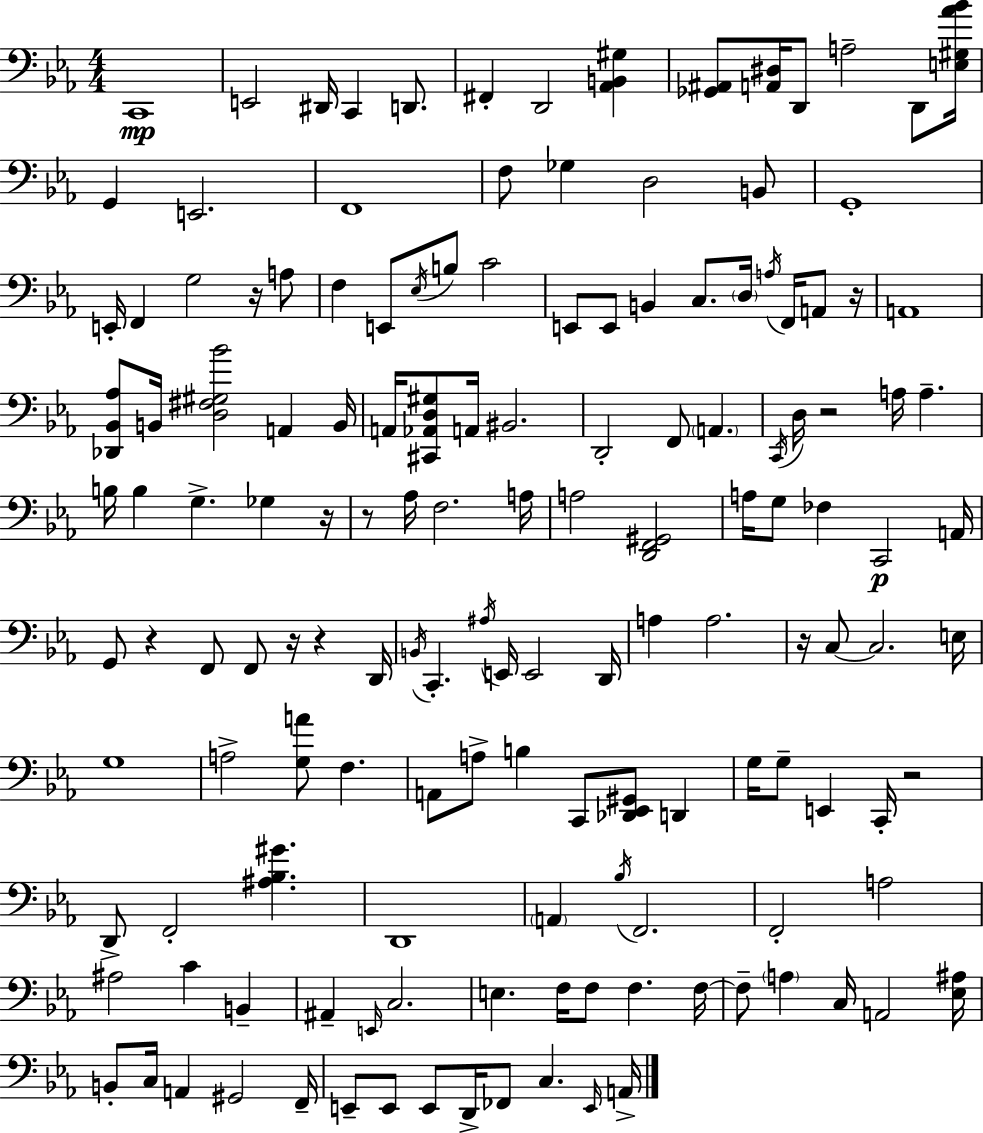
C2/w E2/h D#2/s C2/q D2/e. F#2/q D2/h [Ab2,B2,G#3]/q [Gb2,A#2]/e [A2,D#3]/s D2/e A3/h D2/e [E3,G#3,Ab4,Bb4]/s G2/q E2/h. F2/w F3/e Gb3/q D3/h B2/e G2/w E2/s F2/q G3/h R/s A3/e F3/q E2/e {Eb3/s} B3/e C4/h E2/e E2/e B2/q C3/e. D3/s {A3/s} F2/s A2/e R/s A2/w [Db2,Bb2,Ab3]/e B2/s [D3,F#3,G#3,Bb4]/h A2/q B2/s A2/s [C#2,Ab2,D3,G#3]/e A2/s B#2/h. D2/h F2/e A2/q. {C2/s} D3/s R/h A3/s A3/q. B3/s B3/q G3/q. Gb3/q R/s R/e Ab3/s F3/h. A3/s A3/h [D2,F2,G#2]/h A3/s G3/e Fb3/q C2/h A2/s G2/e R/q F2/e F2/e R/s R/q D2/s {B2/s} C2/q. {A#3/s} E2/s E2/h D2/s A3/q A3/h. R/s C3/e C3/h. E3/s G3/w A3/h [G3,A4]/e F3/q. A2/e A3/e B3/q C2/e [Db2,Eb2,G#2]/e D2/q G3/s G3/e E2/q C2/s R/h D2/e F2/h [A#3,Bb3,G#4]/q. D2/w A2/q {Bb3/s} F2/h. F2/h A3/h A#3/h C4/q B2/q A#2/q {E2/s} C3/h. E3/q. F3/s F3/e F3/q. F3/s F3/e A3/q C3/s A2/h [Eb3,A#3]/s B2/e C3/s A2/q G#2/h F2/s E2/e E2/e E2/e D2/s Fb2/e C3/q. {E2/s} A2/s